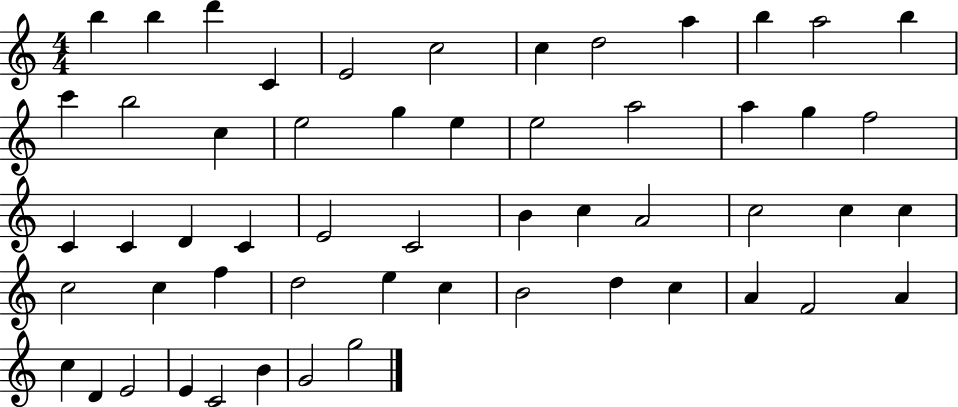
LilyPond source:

{
  \clef treble
  \numericTimeSignature
  \time 4/4
  \key c \major
  b''4 b''4 d'''4 c'4 | e'2 c''2 | c''4 d''2 a''4 | b''4 a''2 b''4 | \break c'''4 b''2 c''4 | e''2 g''4 e''4 | e''2 a''2 | a''4 g''4 f''2 | \break c'4 c'4 d'4 c'4 | e'2 c'2 | b'4 c''4 a'2 | c''2 c''4 c''4 | \break c''2 c''4 f''4 | d''2 e''4 c''4 | b'2 d''4 c''4 | a'4 f'2 a'4 | \break c''4 d'4 e'2 | e'4 c'2 b'4 | g'2 g''2 | \bar "|."
}